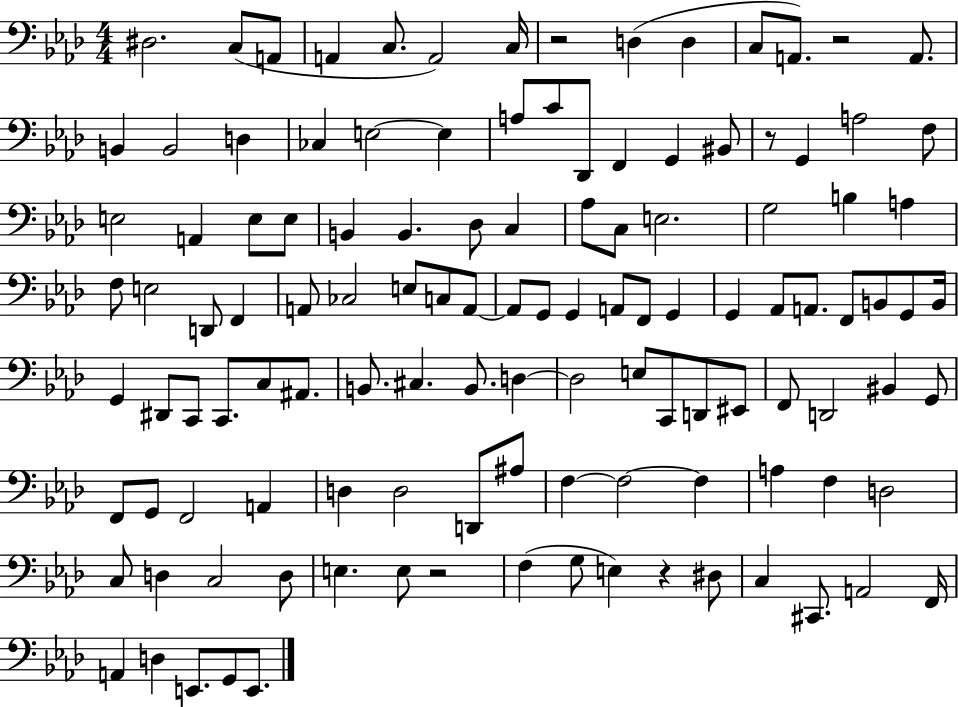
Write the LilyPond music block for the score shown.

{
  \clef bass
  \numericTimeSignature
  \time 4/4
  \key aes \major
  dis2. c8( a,8 | a,4 c8. a,2) c16 | r2 d4( d4 | c8 a,8.) r2 a,8. | \break b,4 b,2 d4 | ces4 e2~ e4 | a8 c'8 des,8 f,4 g,4 bis,8 | r8 g,4 a2 f8 | \break e2 a,4 e8 e8 | b,4 b,4. des8 c4 | aes8 c8 e2. | g2 b4 a4 | \break f8 e2 d,8 f,4 | a,8 ces2 e8 c8 a,8~ | a,8 g,8 g,4 a,8 f,8 g,4 | g,4 aes,8 a,8. f,8 b,8 g,8 b,16 | \break g,4 dis,8 c,8 c,8. c8 ais,8. | b,8. cis4. b,8. d4~ | d2 e8 c,8 d,8 eis,8 | f,8 d,2 bis,4 g,8 | \break f,8 g,8 f,2 a,4 | d4 d2 d,8 ais8 | f4~ f2~ f4 | a4 f4 d2 | \break c8 d4 c2 d8 | e4. e8 r2 | f4( g8 e4) r4 dis8 | c4 cis,8. a,2 f,16 | \break a,4 d4 e,8. g,8 e,8. | \bar "|."
}